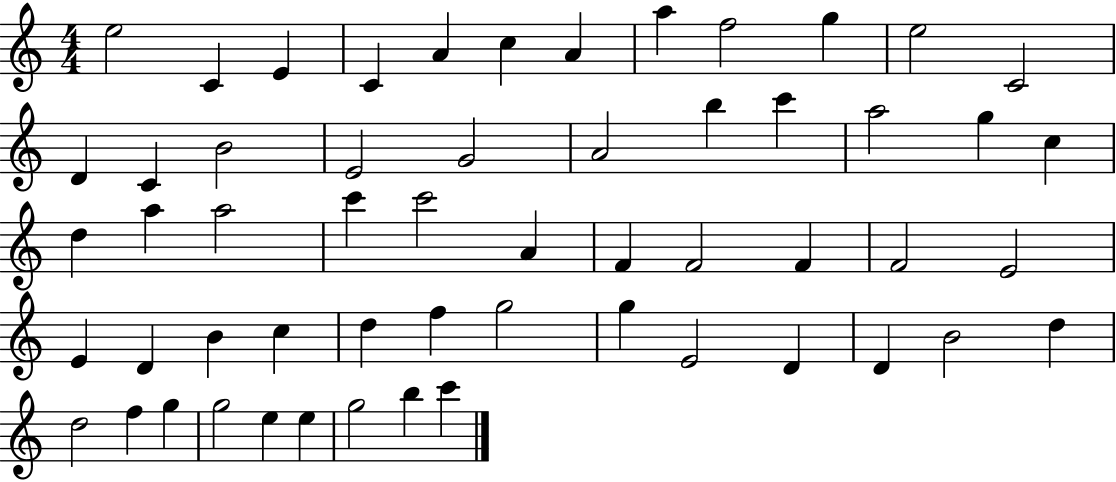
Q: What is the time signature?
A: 4/4